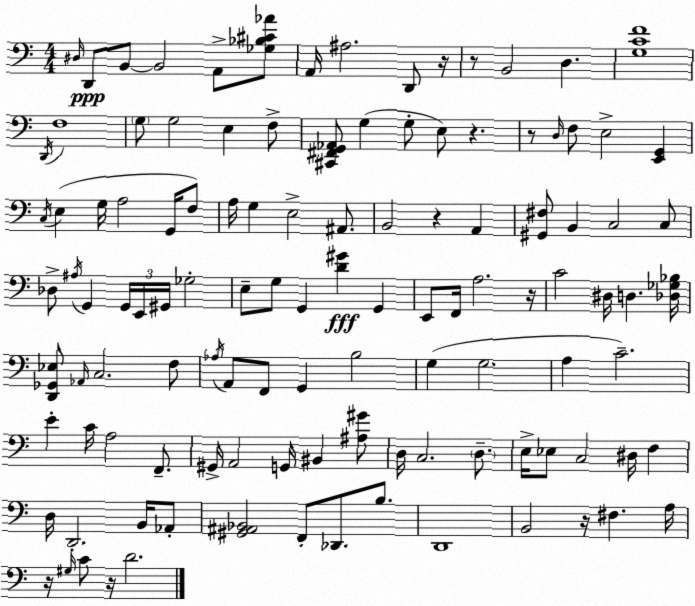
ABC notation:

X:1
T:
M:4/4
L:1/8
K:C clef=bass
{^D,/2} !ppp!=D,, B,,- B,,4 !accent!A,, [_G,_B,^C_A] | A,,/2 ^A,6 D,, z/2 | z B,,4 D,3 | [G,CF]8 |
{/D,,/2} F,8 | G, G,4 E,2 !accent!F, | [^C,,^F,,G,,_A,,] (G,2 .G, E,) z3 | z {D,/2} F, !accent!E,4 [E,,G,,]2 |
{/C,/2} (E,2 G,/2 A,4 G,,/2 F,) | A,/2 G,2 !accent!E,4 ^A,,3/2 | B,,4 z2 A,,2 | [^G,,^F,] B,,2 C,4 C, |
!accent!_D, {/^A,/2} G,,2 (3G,,/2 E,,/2 ^G,,/2 ._G,4 | !tenuto!E, G, G,,2 !fff![D^G]2 =G,,2 | E,, F,,/2 A,6 z/2 | C4 ^D,/2 =D,3 [_D,_G,_B,]/2 |
[D,,_G,,_E,] {_A,,/2} C,6 F, | {/_A,/2} =A,, F,, G,,2 B,4 | (G,2 G,6 | A,2 !tenuto!C6) |
.E2 C/2 A,4 !tenuto!F,,3/2 | !accent!^G,,/2 A,,4 =G,,/2 ^B,,2 [^A,^G] | D,/2 C,6 !tenuto!D,3/2 | !accent!E,/2 _E, C,4 ^D,/2 F,2 |
D,/2 .D,,6 B,,/2 ._A,, | [^G,,^A,,_B,,]4 .F,, _D,,3/2 =B,3/2 | D,,8 | B,,4 z/2 ^F,3 A,/2 |
z/2 {^G,/2} C z/2 D6 |]